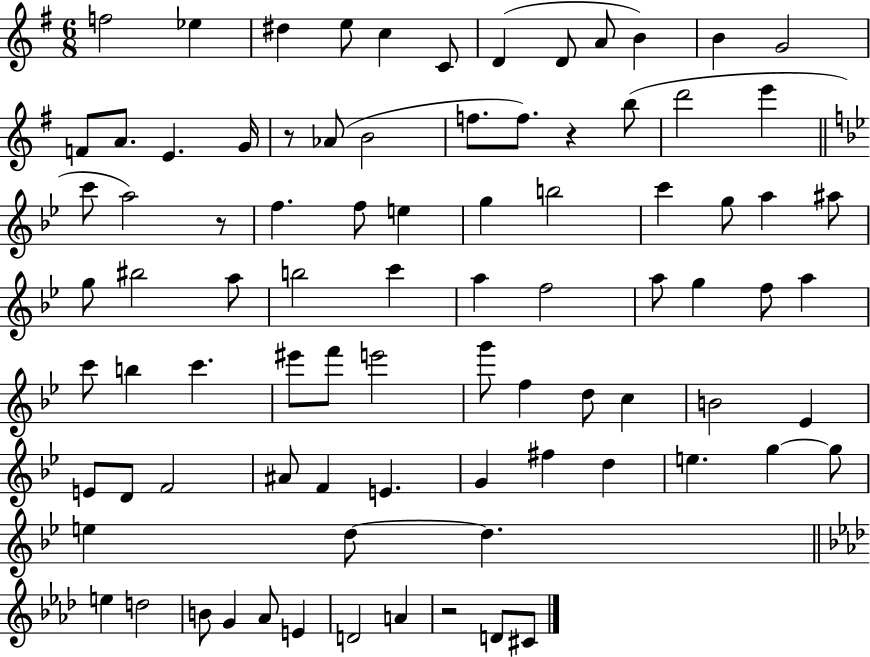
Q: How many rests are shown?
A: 4